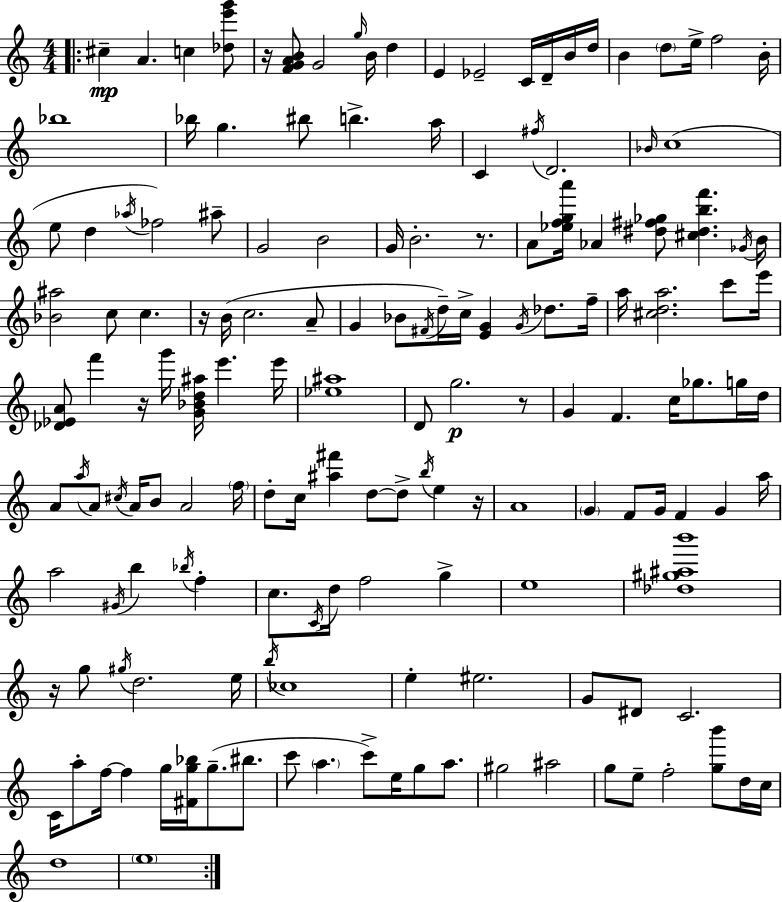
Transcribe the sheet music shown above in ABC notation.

X:1
T:
M:4/4
L:1/8
K:Am
|: !mp!!tenuto!^c2 A3 =c2 [_de'g'] | z/2 [FGAB] G4 {g/2} B/2 d2 | E2 !tenuto!_E4 C/2 !tenuto!D/2 B/2 d/2 | B2 d !accent!e/2 f4 .B/2 |
_b8 | _b/2 g3 ^b !accent!=b3 a/2 | C2 {/^f/2} D6 | {_B/2} (c8 |
e d2 {/_a/2} _f4) !tenuto!^a | G4 B4 | G/2 .B6 z3/2 | A [_efga']/2 _A2 [^d^f_g] [^c^db=f']3 {/_G/2} B/2 |
[_B^a]4 c c3 | z/2 (B/2 c6 !tenuto!A | G2 _B {/^F/2} !tenuto!d/2) !accent!c/2 [EG]2 {/G/2} _d3/2 !tenuto!=f/2 | a/2 [^cda]6 =c' e'/2 |
[_D_EA] f'2 z/2 g'/2 [G_B=d^a]/2 =e'3 =e'/2 | [_e^a]8 | D !p!g6 z | G2 F3 c/2 _g3/2 =g/2 d/2 |
A {/a/2} A {/^c/2} A/2 B A4 f/2 | .d c/2 [^a^f']2 d- !accent!d {/b/2} e2 z/2 | A8 | G2 F G/2 F2 G2 a/2 |
a4 {/^G/2} b2 {/_b/2} .f2 | c3/2 {/C/2} d/2 f4 !accent!g2 | e8 | [_d^g^ab']8 |
z/2 g {/^g/2} d6 e/2 | {/b/2} _c8 | .e2 ^e6 | G ^D C6 |
C/2 .a f/2- f2 g/2 [^Fg_b]/2 (!tenuto!g3/2 ^b3/2 | c' a3 !accent!c') e/2 g a3/2 | ^g4 ^a4 | g !tenuto!e .f4 [gb'] d/2 c/2 |
d8 | e8 :|